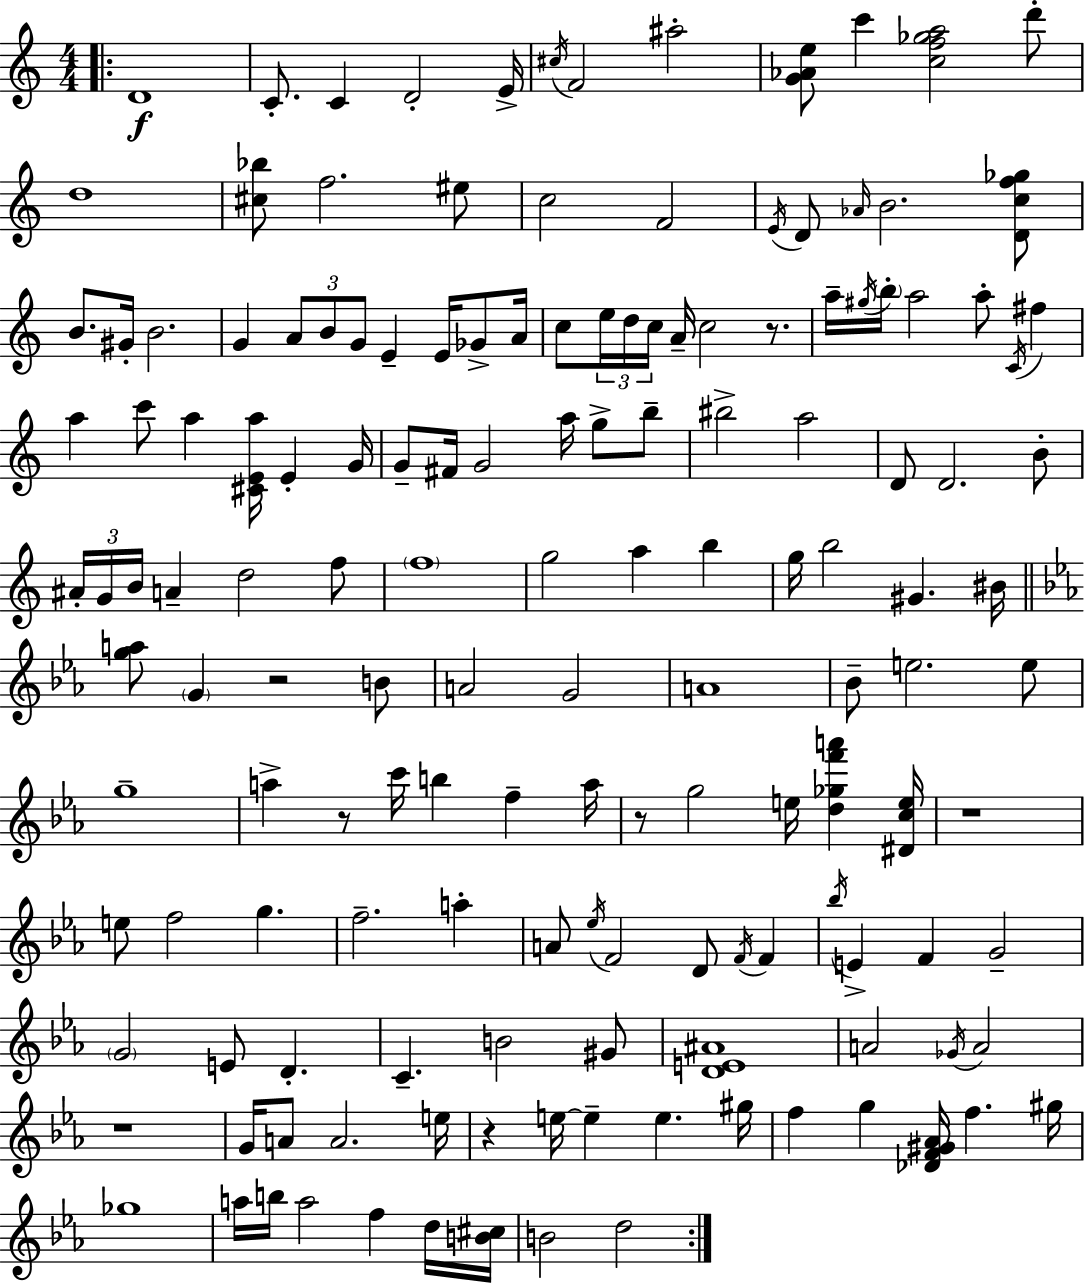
D4/w C4/e. C4/q D4/h E4/s {C#5/s} F4/h A#5/h [G4,Ab4,E5]/e C6/q [C5,F5,Gb5,A5]/h D6/e D5/w [C#5,Bb5]/e F5/h. E#5/e C5/h F4/h {E4/s} D4/e {Ab4/s} B4/h. [D4,C5,F5,Gb5]/e B4/e. G#4/s B4/h. G4/q 3(A4/e B4/e G4/e) E4/q E4/s Gb4/e A4/s C5/e 3(E5/s D5/s C5/s) A4/s C5/h R/e. A5/s {G#5/s} B5/s A5/h A5/e {C4/s} F#5/q A5/q C6/e A5/q [C#4,E4,A5]/s E4/q G4/s G4/e F#4/s G4/h A5/s G5/e B5/e B#5/h A5/h D4/e D4/h. B4/e 3(A#4/s G4/s B4/s) A4/q D5/h F5/e F5/w G5/h A5/q B5/q G5/s B5/h G#4/q. B#4/s [G5,A5]/e G4/q R/h B4/e A4/h G4/h A4/w Bb4/e E5/h. E5/e G5/w A5/q R/e C6/s B5/q F5/q A5/s R/e G5/h E5/s [D5,Gb5,F6,A6]/q [D#4,C5,E5]/s R/w E5/e F5/h G5/q. F5/h. A5/q A4/e {Eb5/s} F4/h D4/e {F4/s} F4/q {Bb5/s} E4/q F4/q G4/h G4/h E4/e D4/q. C4/q. B4/h G#4/e [D4,E4,A#4]/w A4/h {Gb4/s} A4/h R/w G4/s A4/e A4/h. E5/s R/q E5/s E5/q E5/q. G#5/s F5/q G5/q [Db4,F4,G#4,Ab4]/s F5/q. G#5/s Gb5/w A5/s B5/s A5/h F5/q D5/s [B4,C#5]/s B4/h D5/h